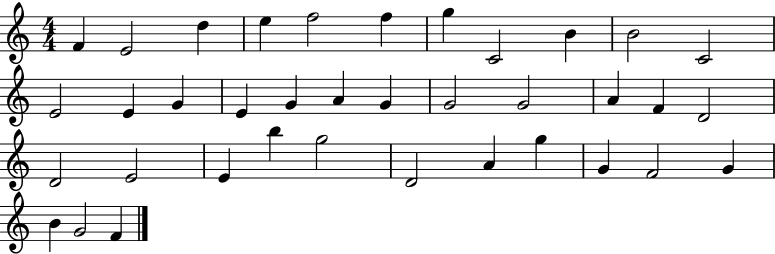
{
  \clef treble
  \numericTimeSignature
  \time 4/4
  \key c \major
  f'4 e'2 d''4 | e''4 f''2 f''4 | g''4 c'2 b'4 | b'2 c'2 | \break e'2 e'4 g'4 | e'4 g'4 a'4 g'4 | g'2 g'2 | a'4 f'4 d'2 | \break d'2 e'2 | e'4 b''4 g''2 | d'2 a'4 g''4 | g'4 f'2 g'4 | \break b'4 g'2 f'4 | \bar "|."
}